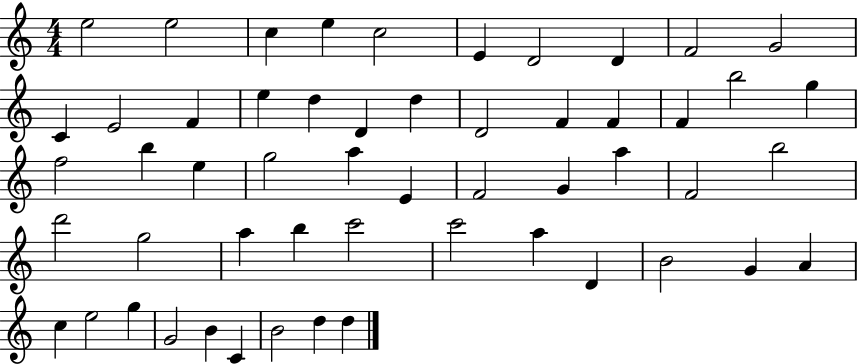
E5/h E5/h C5/q E5/q C5/h E4/q D4/h D4/q F4/h G4/h C4/q E4/h F4/q E5/q D5/q D4/q D5/q D4/h F4/q F4/q F4/q B5/h G5/q F5/h B5/q E5/q G5/h A5/q E4/q F4/h G4/q A5/q F4/h B5/h D6/h G5/h A5/q B5/q C6/h C6/h A5/q D4/q B4/h G4/q A4/q C5/q E5/h G5/q G4/h B4/q C4/q B4/h D5/q D5/q